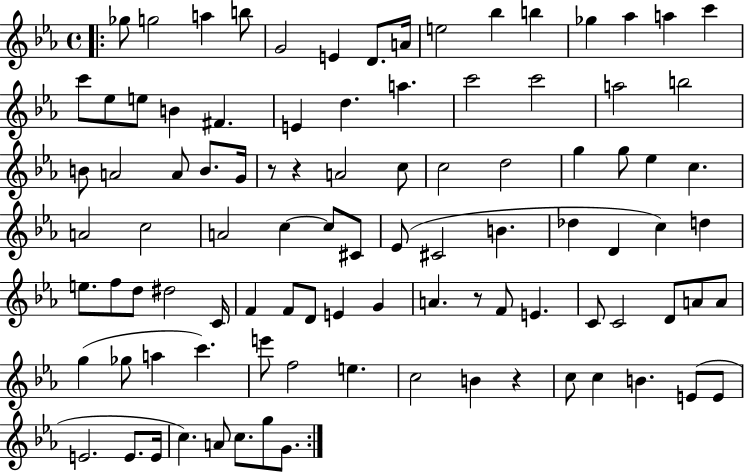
X:1
T:
M:C
L:1/8
K:Eb
|: _g =g4 =a2 =b | G4 =E2 D3/2 =A/2 | =e4 b2 =b2 | _g2 a2 =a2 c'2 |
c' e =e =B2 ^F3 | =E2 d3 =a3 | c'4 c'4 | =a4 =b4 |
=B =A4 =A =B3/2 G/2 | z z2 =A4 c | c4 d4 | g2 g e2 c3 |
=A4 c4 | =A4 c2- c ^C | (E ^C4 =B3 | _d2 =D2 c2) =d2 |
=e3/2 f d ^d4 C/2 | F2 F D =E2 G2 | =A3 z F =E3 | C C4 D =A =A |
(g2 _g =a2 c'3) | =e' f4 =e3 | c4 =B2 z2 | c c2 =B3 (=E =E |
=E6 =E3/2 =E/2 | c3) =A c3/2 g G3/2 :|